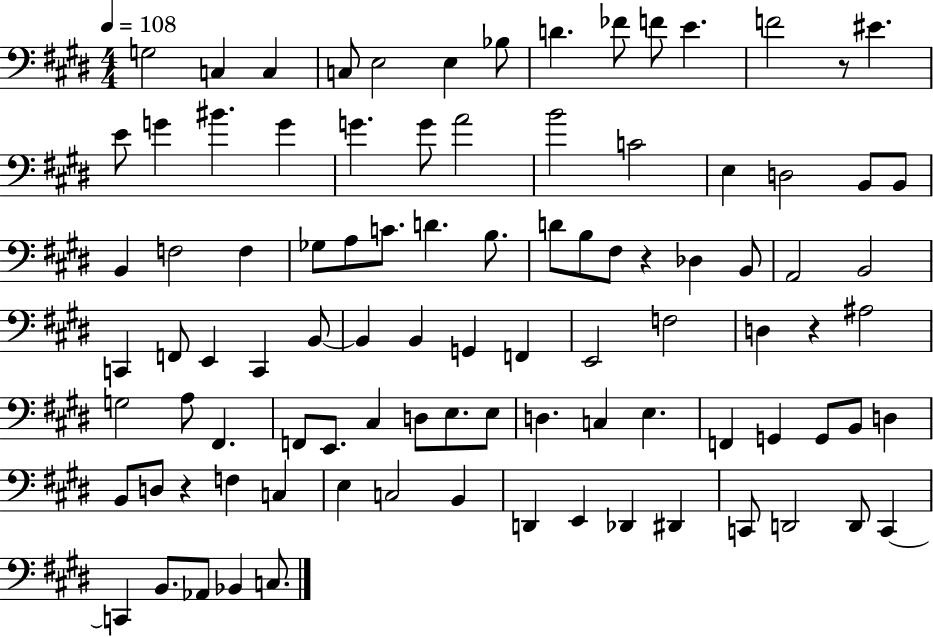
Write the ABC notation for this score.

X:1
T:
M:4/4
L:1/8
Q:1/4=108
K:E clef=bass
=G,4 =C,2 =C,2 | =C, E,4 E,2 _B, | =D3 _F =F E3 | =F4 z ^E3 |
E =G2 ^B3 =G2 | =G3 =G A4 | B4 =C4 | E,2 =D,4 B,, B,, |
B,,2 =F,4 =F,2 | _G, A, =C3/2 =D3 B,3/2 | =D B, F, z2 _D,2 B,, | A,,4 B,,4 |
=C,,2 =F,, E,,2 =C,,2 B,,- | B,,2 B,,2 =G,,2 =F,,2 | E,,4 =F,4 | =D,2 z2 ^A,4 |
=G,4 A, F,,3 | =F,, E,,3/2 C,2 =D, E,3/2 E, | =D,3 =C,2 E,3 | =F,,2 =G,,2 =G,, B,, =D,2 |
B,, =D, z2 =F,2 =C,2 | E,2 =C,4 B,,2 | =D,,2 E,,2 _D,,2 ^D,,2 | =C,, =D,,4 =D,, =C,,2- |
=C,,2 B,,3/2 _A,, _B,,2 =C,3/2 |]